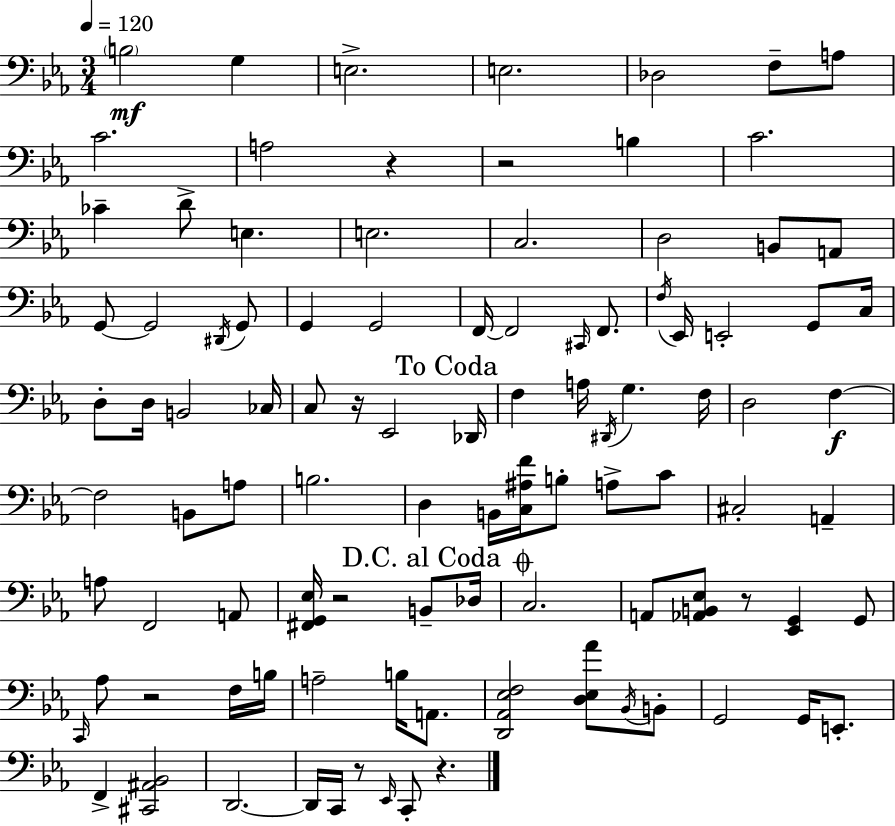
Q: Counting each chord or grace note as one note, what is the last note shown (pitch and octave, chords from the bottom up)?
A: C2